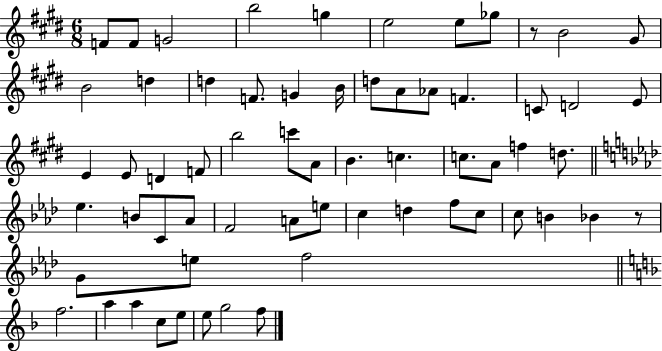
F4/e F4/e G4/h B5/h G5/q E5/h E5/e Gb5/e R/e B4/h G#4/e B4/h D5/q D5/q F4/e. G4/q B4/s D5/e A4/e Ab4/e F4/q. C4/e D4/h E4/e E4/q E4/e D4/q F4/e B5/h C6/e A4/e B4/q. C5/q. C5/e. A4/e F5/q D5/e. Eb5/q. B4/e C4/e Ab4/e F4/h A4/e E5/e C5/q D5/q F5/e C5/e C5/e B4/q Bb4/q R/e G4/e E5/e F5/h F5/h. A5/q A5/q C5/e E5/e E5/e G5/h F5/e